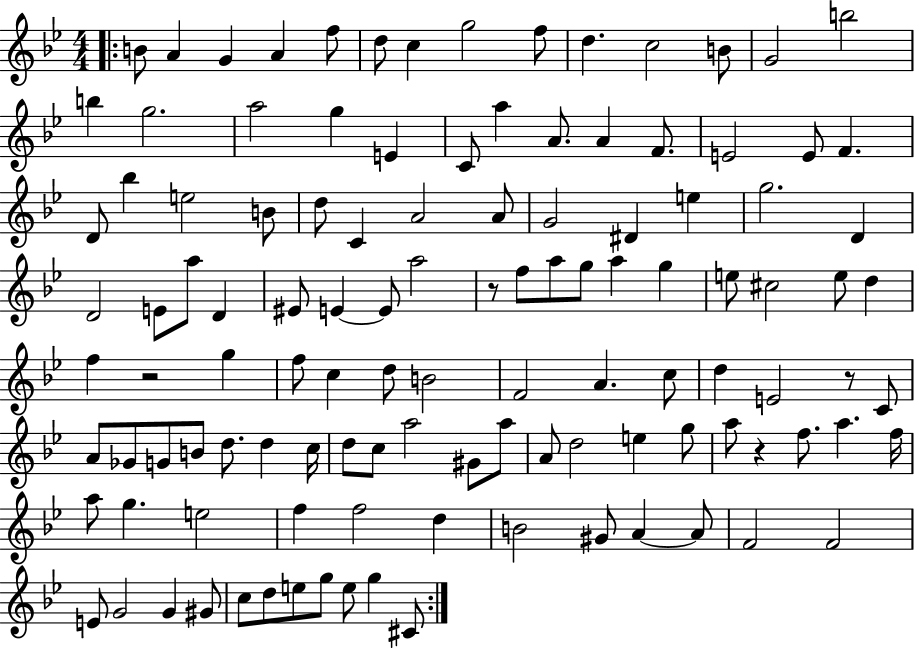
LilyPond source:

{
  \clef treble
  \numericTimeSignature
  \time 4/4
  \key bes \major
  \repeat volta 2 { \bar ".|:" b'8 a'4 g'4 a'4 f''8 | d''8 c''4 g''2 f''8 | d''4. c''2 b'8 | g'2 b''2 | \break b''4 g''2. | a''2 g''4 e'4 | c'8 a''4 a'8. a'4 f'8. | e'2 e'8 f'4. | \break d'8 bes''4 e''2 b'8 | d''8 c'4 a'2 a'8 | g'2 dis'4 e''4 | g''2. d'4 | \break d'2 e'8 a''8 d'4 | eis'8 e'4~ e'8 a''2 | r8 f''8 a''8 g''8 a''4 g''4 | e''8 cis''2 e''8 d''4 | \break f''4 r2 g''4 | f''8 c''4 d''8 b'2 | f'2 a'4. c''8 | d''4 e'2 r8 c'8 | \break a'8 ges'8 g'8 b'8 d''8. d''4 c''16 | d''8 c''8 a''2 gis'8 a''8 | a'8 d''2 e''4 g''8 | a''8 r4 f''8. a''4. f''16 | \break a''8 g''4. e''2 | f''4 f''2 d''4 | b'2 gis'8 a'4~ a'8 | f'2 f'2 | \break e'8 g'2 g'4 gis'8 | c''8 d''8 e''8 g''8 e''8 g''4 cis'8 | }
}